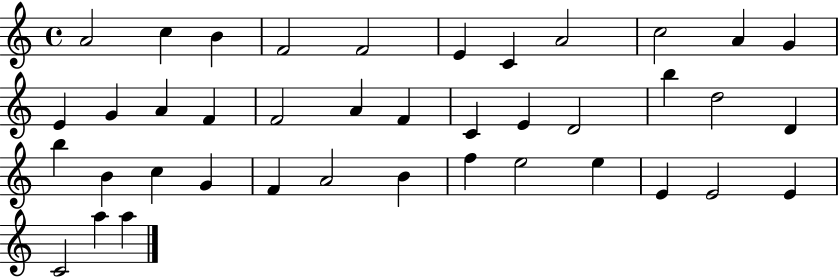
{
  \clef treble
  \time 4/4
  \defaultTimeSignature
  \key c \major
  a'2 c''4 b'4 | f'2 f'2 | e'4 c'4 a'2 | c''2 a'4 g'4 | \break e'4 g'4 a'4 f'4 | f'2 a'4 f'4 | c'4 e'4 d'2 | b''4 d''2 d'4 | \break b''4 b'4 c''4 g'4 | f'4 a'2 b'4 | f''4 e''2 e''4 | e'4 e'2 e'4 | \break c'2 a''4 a''4 | \bar "|."
}